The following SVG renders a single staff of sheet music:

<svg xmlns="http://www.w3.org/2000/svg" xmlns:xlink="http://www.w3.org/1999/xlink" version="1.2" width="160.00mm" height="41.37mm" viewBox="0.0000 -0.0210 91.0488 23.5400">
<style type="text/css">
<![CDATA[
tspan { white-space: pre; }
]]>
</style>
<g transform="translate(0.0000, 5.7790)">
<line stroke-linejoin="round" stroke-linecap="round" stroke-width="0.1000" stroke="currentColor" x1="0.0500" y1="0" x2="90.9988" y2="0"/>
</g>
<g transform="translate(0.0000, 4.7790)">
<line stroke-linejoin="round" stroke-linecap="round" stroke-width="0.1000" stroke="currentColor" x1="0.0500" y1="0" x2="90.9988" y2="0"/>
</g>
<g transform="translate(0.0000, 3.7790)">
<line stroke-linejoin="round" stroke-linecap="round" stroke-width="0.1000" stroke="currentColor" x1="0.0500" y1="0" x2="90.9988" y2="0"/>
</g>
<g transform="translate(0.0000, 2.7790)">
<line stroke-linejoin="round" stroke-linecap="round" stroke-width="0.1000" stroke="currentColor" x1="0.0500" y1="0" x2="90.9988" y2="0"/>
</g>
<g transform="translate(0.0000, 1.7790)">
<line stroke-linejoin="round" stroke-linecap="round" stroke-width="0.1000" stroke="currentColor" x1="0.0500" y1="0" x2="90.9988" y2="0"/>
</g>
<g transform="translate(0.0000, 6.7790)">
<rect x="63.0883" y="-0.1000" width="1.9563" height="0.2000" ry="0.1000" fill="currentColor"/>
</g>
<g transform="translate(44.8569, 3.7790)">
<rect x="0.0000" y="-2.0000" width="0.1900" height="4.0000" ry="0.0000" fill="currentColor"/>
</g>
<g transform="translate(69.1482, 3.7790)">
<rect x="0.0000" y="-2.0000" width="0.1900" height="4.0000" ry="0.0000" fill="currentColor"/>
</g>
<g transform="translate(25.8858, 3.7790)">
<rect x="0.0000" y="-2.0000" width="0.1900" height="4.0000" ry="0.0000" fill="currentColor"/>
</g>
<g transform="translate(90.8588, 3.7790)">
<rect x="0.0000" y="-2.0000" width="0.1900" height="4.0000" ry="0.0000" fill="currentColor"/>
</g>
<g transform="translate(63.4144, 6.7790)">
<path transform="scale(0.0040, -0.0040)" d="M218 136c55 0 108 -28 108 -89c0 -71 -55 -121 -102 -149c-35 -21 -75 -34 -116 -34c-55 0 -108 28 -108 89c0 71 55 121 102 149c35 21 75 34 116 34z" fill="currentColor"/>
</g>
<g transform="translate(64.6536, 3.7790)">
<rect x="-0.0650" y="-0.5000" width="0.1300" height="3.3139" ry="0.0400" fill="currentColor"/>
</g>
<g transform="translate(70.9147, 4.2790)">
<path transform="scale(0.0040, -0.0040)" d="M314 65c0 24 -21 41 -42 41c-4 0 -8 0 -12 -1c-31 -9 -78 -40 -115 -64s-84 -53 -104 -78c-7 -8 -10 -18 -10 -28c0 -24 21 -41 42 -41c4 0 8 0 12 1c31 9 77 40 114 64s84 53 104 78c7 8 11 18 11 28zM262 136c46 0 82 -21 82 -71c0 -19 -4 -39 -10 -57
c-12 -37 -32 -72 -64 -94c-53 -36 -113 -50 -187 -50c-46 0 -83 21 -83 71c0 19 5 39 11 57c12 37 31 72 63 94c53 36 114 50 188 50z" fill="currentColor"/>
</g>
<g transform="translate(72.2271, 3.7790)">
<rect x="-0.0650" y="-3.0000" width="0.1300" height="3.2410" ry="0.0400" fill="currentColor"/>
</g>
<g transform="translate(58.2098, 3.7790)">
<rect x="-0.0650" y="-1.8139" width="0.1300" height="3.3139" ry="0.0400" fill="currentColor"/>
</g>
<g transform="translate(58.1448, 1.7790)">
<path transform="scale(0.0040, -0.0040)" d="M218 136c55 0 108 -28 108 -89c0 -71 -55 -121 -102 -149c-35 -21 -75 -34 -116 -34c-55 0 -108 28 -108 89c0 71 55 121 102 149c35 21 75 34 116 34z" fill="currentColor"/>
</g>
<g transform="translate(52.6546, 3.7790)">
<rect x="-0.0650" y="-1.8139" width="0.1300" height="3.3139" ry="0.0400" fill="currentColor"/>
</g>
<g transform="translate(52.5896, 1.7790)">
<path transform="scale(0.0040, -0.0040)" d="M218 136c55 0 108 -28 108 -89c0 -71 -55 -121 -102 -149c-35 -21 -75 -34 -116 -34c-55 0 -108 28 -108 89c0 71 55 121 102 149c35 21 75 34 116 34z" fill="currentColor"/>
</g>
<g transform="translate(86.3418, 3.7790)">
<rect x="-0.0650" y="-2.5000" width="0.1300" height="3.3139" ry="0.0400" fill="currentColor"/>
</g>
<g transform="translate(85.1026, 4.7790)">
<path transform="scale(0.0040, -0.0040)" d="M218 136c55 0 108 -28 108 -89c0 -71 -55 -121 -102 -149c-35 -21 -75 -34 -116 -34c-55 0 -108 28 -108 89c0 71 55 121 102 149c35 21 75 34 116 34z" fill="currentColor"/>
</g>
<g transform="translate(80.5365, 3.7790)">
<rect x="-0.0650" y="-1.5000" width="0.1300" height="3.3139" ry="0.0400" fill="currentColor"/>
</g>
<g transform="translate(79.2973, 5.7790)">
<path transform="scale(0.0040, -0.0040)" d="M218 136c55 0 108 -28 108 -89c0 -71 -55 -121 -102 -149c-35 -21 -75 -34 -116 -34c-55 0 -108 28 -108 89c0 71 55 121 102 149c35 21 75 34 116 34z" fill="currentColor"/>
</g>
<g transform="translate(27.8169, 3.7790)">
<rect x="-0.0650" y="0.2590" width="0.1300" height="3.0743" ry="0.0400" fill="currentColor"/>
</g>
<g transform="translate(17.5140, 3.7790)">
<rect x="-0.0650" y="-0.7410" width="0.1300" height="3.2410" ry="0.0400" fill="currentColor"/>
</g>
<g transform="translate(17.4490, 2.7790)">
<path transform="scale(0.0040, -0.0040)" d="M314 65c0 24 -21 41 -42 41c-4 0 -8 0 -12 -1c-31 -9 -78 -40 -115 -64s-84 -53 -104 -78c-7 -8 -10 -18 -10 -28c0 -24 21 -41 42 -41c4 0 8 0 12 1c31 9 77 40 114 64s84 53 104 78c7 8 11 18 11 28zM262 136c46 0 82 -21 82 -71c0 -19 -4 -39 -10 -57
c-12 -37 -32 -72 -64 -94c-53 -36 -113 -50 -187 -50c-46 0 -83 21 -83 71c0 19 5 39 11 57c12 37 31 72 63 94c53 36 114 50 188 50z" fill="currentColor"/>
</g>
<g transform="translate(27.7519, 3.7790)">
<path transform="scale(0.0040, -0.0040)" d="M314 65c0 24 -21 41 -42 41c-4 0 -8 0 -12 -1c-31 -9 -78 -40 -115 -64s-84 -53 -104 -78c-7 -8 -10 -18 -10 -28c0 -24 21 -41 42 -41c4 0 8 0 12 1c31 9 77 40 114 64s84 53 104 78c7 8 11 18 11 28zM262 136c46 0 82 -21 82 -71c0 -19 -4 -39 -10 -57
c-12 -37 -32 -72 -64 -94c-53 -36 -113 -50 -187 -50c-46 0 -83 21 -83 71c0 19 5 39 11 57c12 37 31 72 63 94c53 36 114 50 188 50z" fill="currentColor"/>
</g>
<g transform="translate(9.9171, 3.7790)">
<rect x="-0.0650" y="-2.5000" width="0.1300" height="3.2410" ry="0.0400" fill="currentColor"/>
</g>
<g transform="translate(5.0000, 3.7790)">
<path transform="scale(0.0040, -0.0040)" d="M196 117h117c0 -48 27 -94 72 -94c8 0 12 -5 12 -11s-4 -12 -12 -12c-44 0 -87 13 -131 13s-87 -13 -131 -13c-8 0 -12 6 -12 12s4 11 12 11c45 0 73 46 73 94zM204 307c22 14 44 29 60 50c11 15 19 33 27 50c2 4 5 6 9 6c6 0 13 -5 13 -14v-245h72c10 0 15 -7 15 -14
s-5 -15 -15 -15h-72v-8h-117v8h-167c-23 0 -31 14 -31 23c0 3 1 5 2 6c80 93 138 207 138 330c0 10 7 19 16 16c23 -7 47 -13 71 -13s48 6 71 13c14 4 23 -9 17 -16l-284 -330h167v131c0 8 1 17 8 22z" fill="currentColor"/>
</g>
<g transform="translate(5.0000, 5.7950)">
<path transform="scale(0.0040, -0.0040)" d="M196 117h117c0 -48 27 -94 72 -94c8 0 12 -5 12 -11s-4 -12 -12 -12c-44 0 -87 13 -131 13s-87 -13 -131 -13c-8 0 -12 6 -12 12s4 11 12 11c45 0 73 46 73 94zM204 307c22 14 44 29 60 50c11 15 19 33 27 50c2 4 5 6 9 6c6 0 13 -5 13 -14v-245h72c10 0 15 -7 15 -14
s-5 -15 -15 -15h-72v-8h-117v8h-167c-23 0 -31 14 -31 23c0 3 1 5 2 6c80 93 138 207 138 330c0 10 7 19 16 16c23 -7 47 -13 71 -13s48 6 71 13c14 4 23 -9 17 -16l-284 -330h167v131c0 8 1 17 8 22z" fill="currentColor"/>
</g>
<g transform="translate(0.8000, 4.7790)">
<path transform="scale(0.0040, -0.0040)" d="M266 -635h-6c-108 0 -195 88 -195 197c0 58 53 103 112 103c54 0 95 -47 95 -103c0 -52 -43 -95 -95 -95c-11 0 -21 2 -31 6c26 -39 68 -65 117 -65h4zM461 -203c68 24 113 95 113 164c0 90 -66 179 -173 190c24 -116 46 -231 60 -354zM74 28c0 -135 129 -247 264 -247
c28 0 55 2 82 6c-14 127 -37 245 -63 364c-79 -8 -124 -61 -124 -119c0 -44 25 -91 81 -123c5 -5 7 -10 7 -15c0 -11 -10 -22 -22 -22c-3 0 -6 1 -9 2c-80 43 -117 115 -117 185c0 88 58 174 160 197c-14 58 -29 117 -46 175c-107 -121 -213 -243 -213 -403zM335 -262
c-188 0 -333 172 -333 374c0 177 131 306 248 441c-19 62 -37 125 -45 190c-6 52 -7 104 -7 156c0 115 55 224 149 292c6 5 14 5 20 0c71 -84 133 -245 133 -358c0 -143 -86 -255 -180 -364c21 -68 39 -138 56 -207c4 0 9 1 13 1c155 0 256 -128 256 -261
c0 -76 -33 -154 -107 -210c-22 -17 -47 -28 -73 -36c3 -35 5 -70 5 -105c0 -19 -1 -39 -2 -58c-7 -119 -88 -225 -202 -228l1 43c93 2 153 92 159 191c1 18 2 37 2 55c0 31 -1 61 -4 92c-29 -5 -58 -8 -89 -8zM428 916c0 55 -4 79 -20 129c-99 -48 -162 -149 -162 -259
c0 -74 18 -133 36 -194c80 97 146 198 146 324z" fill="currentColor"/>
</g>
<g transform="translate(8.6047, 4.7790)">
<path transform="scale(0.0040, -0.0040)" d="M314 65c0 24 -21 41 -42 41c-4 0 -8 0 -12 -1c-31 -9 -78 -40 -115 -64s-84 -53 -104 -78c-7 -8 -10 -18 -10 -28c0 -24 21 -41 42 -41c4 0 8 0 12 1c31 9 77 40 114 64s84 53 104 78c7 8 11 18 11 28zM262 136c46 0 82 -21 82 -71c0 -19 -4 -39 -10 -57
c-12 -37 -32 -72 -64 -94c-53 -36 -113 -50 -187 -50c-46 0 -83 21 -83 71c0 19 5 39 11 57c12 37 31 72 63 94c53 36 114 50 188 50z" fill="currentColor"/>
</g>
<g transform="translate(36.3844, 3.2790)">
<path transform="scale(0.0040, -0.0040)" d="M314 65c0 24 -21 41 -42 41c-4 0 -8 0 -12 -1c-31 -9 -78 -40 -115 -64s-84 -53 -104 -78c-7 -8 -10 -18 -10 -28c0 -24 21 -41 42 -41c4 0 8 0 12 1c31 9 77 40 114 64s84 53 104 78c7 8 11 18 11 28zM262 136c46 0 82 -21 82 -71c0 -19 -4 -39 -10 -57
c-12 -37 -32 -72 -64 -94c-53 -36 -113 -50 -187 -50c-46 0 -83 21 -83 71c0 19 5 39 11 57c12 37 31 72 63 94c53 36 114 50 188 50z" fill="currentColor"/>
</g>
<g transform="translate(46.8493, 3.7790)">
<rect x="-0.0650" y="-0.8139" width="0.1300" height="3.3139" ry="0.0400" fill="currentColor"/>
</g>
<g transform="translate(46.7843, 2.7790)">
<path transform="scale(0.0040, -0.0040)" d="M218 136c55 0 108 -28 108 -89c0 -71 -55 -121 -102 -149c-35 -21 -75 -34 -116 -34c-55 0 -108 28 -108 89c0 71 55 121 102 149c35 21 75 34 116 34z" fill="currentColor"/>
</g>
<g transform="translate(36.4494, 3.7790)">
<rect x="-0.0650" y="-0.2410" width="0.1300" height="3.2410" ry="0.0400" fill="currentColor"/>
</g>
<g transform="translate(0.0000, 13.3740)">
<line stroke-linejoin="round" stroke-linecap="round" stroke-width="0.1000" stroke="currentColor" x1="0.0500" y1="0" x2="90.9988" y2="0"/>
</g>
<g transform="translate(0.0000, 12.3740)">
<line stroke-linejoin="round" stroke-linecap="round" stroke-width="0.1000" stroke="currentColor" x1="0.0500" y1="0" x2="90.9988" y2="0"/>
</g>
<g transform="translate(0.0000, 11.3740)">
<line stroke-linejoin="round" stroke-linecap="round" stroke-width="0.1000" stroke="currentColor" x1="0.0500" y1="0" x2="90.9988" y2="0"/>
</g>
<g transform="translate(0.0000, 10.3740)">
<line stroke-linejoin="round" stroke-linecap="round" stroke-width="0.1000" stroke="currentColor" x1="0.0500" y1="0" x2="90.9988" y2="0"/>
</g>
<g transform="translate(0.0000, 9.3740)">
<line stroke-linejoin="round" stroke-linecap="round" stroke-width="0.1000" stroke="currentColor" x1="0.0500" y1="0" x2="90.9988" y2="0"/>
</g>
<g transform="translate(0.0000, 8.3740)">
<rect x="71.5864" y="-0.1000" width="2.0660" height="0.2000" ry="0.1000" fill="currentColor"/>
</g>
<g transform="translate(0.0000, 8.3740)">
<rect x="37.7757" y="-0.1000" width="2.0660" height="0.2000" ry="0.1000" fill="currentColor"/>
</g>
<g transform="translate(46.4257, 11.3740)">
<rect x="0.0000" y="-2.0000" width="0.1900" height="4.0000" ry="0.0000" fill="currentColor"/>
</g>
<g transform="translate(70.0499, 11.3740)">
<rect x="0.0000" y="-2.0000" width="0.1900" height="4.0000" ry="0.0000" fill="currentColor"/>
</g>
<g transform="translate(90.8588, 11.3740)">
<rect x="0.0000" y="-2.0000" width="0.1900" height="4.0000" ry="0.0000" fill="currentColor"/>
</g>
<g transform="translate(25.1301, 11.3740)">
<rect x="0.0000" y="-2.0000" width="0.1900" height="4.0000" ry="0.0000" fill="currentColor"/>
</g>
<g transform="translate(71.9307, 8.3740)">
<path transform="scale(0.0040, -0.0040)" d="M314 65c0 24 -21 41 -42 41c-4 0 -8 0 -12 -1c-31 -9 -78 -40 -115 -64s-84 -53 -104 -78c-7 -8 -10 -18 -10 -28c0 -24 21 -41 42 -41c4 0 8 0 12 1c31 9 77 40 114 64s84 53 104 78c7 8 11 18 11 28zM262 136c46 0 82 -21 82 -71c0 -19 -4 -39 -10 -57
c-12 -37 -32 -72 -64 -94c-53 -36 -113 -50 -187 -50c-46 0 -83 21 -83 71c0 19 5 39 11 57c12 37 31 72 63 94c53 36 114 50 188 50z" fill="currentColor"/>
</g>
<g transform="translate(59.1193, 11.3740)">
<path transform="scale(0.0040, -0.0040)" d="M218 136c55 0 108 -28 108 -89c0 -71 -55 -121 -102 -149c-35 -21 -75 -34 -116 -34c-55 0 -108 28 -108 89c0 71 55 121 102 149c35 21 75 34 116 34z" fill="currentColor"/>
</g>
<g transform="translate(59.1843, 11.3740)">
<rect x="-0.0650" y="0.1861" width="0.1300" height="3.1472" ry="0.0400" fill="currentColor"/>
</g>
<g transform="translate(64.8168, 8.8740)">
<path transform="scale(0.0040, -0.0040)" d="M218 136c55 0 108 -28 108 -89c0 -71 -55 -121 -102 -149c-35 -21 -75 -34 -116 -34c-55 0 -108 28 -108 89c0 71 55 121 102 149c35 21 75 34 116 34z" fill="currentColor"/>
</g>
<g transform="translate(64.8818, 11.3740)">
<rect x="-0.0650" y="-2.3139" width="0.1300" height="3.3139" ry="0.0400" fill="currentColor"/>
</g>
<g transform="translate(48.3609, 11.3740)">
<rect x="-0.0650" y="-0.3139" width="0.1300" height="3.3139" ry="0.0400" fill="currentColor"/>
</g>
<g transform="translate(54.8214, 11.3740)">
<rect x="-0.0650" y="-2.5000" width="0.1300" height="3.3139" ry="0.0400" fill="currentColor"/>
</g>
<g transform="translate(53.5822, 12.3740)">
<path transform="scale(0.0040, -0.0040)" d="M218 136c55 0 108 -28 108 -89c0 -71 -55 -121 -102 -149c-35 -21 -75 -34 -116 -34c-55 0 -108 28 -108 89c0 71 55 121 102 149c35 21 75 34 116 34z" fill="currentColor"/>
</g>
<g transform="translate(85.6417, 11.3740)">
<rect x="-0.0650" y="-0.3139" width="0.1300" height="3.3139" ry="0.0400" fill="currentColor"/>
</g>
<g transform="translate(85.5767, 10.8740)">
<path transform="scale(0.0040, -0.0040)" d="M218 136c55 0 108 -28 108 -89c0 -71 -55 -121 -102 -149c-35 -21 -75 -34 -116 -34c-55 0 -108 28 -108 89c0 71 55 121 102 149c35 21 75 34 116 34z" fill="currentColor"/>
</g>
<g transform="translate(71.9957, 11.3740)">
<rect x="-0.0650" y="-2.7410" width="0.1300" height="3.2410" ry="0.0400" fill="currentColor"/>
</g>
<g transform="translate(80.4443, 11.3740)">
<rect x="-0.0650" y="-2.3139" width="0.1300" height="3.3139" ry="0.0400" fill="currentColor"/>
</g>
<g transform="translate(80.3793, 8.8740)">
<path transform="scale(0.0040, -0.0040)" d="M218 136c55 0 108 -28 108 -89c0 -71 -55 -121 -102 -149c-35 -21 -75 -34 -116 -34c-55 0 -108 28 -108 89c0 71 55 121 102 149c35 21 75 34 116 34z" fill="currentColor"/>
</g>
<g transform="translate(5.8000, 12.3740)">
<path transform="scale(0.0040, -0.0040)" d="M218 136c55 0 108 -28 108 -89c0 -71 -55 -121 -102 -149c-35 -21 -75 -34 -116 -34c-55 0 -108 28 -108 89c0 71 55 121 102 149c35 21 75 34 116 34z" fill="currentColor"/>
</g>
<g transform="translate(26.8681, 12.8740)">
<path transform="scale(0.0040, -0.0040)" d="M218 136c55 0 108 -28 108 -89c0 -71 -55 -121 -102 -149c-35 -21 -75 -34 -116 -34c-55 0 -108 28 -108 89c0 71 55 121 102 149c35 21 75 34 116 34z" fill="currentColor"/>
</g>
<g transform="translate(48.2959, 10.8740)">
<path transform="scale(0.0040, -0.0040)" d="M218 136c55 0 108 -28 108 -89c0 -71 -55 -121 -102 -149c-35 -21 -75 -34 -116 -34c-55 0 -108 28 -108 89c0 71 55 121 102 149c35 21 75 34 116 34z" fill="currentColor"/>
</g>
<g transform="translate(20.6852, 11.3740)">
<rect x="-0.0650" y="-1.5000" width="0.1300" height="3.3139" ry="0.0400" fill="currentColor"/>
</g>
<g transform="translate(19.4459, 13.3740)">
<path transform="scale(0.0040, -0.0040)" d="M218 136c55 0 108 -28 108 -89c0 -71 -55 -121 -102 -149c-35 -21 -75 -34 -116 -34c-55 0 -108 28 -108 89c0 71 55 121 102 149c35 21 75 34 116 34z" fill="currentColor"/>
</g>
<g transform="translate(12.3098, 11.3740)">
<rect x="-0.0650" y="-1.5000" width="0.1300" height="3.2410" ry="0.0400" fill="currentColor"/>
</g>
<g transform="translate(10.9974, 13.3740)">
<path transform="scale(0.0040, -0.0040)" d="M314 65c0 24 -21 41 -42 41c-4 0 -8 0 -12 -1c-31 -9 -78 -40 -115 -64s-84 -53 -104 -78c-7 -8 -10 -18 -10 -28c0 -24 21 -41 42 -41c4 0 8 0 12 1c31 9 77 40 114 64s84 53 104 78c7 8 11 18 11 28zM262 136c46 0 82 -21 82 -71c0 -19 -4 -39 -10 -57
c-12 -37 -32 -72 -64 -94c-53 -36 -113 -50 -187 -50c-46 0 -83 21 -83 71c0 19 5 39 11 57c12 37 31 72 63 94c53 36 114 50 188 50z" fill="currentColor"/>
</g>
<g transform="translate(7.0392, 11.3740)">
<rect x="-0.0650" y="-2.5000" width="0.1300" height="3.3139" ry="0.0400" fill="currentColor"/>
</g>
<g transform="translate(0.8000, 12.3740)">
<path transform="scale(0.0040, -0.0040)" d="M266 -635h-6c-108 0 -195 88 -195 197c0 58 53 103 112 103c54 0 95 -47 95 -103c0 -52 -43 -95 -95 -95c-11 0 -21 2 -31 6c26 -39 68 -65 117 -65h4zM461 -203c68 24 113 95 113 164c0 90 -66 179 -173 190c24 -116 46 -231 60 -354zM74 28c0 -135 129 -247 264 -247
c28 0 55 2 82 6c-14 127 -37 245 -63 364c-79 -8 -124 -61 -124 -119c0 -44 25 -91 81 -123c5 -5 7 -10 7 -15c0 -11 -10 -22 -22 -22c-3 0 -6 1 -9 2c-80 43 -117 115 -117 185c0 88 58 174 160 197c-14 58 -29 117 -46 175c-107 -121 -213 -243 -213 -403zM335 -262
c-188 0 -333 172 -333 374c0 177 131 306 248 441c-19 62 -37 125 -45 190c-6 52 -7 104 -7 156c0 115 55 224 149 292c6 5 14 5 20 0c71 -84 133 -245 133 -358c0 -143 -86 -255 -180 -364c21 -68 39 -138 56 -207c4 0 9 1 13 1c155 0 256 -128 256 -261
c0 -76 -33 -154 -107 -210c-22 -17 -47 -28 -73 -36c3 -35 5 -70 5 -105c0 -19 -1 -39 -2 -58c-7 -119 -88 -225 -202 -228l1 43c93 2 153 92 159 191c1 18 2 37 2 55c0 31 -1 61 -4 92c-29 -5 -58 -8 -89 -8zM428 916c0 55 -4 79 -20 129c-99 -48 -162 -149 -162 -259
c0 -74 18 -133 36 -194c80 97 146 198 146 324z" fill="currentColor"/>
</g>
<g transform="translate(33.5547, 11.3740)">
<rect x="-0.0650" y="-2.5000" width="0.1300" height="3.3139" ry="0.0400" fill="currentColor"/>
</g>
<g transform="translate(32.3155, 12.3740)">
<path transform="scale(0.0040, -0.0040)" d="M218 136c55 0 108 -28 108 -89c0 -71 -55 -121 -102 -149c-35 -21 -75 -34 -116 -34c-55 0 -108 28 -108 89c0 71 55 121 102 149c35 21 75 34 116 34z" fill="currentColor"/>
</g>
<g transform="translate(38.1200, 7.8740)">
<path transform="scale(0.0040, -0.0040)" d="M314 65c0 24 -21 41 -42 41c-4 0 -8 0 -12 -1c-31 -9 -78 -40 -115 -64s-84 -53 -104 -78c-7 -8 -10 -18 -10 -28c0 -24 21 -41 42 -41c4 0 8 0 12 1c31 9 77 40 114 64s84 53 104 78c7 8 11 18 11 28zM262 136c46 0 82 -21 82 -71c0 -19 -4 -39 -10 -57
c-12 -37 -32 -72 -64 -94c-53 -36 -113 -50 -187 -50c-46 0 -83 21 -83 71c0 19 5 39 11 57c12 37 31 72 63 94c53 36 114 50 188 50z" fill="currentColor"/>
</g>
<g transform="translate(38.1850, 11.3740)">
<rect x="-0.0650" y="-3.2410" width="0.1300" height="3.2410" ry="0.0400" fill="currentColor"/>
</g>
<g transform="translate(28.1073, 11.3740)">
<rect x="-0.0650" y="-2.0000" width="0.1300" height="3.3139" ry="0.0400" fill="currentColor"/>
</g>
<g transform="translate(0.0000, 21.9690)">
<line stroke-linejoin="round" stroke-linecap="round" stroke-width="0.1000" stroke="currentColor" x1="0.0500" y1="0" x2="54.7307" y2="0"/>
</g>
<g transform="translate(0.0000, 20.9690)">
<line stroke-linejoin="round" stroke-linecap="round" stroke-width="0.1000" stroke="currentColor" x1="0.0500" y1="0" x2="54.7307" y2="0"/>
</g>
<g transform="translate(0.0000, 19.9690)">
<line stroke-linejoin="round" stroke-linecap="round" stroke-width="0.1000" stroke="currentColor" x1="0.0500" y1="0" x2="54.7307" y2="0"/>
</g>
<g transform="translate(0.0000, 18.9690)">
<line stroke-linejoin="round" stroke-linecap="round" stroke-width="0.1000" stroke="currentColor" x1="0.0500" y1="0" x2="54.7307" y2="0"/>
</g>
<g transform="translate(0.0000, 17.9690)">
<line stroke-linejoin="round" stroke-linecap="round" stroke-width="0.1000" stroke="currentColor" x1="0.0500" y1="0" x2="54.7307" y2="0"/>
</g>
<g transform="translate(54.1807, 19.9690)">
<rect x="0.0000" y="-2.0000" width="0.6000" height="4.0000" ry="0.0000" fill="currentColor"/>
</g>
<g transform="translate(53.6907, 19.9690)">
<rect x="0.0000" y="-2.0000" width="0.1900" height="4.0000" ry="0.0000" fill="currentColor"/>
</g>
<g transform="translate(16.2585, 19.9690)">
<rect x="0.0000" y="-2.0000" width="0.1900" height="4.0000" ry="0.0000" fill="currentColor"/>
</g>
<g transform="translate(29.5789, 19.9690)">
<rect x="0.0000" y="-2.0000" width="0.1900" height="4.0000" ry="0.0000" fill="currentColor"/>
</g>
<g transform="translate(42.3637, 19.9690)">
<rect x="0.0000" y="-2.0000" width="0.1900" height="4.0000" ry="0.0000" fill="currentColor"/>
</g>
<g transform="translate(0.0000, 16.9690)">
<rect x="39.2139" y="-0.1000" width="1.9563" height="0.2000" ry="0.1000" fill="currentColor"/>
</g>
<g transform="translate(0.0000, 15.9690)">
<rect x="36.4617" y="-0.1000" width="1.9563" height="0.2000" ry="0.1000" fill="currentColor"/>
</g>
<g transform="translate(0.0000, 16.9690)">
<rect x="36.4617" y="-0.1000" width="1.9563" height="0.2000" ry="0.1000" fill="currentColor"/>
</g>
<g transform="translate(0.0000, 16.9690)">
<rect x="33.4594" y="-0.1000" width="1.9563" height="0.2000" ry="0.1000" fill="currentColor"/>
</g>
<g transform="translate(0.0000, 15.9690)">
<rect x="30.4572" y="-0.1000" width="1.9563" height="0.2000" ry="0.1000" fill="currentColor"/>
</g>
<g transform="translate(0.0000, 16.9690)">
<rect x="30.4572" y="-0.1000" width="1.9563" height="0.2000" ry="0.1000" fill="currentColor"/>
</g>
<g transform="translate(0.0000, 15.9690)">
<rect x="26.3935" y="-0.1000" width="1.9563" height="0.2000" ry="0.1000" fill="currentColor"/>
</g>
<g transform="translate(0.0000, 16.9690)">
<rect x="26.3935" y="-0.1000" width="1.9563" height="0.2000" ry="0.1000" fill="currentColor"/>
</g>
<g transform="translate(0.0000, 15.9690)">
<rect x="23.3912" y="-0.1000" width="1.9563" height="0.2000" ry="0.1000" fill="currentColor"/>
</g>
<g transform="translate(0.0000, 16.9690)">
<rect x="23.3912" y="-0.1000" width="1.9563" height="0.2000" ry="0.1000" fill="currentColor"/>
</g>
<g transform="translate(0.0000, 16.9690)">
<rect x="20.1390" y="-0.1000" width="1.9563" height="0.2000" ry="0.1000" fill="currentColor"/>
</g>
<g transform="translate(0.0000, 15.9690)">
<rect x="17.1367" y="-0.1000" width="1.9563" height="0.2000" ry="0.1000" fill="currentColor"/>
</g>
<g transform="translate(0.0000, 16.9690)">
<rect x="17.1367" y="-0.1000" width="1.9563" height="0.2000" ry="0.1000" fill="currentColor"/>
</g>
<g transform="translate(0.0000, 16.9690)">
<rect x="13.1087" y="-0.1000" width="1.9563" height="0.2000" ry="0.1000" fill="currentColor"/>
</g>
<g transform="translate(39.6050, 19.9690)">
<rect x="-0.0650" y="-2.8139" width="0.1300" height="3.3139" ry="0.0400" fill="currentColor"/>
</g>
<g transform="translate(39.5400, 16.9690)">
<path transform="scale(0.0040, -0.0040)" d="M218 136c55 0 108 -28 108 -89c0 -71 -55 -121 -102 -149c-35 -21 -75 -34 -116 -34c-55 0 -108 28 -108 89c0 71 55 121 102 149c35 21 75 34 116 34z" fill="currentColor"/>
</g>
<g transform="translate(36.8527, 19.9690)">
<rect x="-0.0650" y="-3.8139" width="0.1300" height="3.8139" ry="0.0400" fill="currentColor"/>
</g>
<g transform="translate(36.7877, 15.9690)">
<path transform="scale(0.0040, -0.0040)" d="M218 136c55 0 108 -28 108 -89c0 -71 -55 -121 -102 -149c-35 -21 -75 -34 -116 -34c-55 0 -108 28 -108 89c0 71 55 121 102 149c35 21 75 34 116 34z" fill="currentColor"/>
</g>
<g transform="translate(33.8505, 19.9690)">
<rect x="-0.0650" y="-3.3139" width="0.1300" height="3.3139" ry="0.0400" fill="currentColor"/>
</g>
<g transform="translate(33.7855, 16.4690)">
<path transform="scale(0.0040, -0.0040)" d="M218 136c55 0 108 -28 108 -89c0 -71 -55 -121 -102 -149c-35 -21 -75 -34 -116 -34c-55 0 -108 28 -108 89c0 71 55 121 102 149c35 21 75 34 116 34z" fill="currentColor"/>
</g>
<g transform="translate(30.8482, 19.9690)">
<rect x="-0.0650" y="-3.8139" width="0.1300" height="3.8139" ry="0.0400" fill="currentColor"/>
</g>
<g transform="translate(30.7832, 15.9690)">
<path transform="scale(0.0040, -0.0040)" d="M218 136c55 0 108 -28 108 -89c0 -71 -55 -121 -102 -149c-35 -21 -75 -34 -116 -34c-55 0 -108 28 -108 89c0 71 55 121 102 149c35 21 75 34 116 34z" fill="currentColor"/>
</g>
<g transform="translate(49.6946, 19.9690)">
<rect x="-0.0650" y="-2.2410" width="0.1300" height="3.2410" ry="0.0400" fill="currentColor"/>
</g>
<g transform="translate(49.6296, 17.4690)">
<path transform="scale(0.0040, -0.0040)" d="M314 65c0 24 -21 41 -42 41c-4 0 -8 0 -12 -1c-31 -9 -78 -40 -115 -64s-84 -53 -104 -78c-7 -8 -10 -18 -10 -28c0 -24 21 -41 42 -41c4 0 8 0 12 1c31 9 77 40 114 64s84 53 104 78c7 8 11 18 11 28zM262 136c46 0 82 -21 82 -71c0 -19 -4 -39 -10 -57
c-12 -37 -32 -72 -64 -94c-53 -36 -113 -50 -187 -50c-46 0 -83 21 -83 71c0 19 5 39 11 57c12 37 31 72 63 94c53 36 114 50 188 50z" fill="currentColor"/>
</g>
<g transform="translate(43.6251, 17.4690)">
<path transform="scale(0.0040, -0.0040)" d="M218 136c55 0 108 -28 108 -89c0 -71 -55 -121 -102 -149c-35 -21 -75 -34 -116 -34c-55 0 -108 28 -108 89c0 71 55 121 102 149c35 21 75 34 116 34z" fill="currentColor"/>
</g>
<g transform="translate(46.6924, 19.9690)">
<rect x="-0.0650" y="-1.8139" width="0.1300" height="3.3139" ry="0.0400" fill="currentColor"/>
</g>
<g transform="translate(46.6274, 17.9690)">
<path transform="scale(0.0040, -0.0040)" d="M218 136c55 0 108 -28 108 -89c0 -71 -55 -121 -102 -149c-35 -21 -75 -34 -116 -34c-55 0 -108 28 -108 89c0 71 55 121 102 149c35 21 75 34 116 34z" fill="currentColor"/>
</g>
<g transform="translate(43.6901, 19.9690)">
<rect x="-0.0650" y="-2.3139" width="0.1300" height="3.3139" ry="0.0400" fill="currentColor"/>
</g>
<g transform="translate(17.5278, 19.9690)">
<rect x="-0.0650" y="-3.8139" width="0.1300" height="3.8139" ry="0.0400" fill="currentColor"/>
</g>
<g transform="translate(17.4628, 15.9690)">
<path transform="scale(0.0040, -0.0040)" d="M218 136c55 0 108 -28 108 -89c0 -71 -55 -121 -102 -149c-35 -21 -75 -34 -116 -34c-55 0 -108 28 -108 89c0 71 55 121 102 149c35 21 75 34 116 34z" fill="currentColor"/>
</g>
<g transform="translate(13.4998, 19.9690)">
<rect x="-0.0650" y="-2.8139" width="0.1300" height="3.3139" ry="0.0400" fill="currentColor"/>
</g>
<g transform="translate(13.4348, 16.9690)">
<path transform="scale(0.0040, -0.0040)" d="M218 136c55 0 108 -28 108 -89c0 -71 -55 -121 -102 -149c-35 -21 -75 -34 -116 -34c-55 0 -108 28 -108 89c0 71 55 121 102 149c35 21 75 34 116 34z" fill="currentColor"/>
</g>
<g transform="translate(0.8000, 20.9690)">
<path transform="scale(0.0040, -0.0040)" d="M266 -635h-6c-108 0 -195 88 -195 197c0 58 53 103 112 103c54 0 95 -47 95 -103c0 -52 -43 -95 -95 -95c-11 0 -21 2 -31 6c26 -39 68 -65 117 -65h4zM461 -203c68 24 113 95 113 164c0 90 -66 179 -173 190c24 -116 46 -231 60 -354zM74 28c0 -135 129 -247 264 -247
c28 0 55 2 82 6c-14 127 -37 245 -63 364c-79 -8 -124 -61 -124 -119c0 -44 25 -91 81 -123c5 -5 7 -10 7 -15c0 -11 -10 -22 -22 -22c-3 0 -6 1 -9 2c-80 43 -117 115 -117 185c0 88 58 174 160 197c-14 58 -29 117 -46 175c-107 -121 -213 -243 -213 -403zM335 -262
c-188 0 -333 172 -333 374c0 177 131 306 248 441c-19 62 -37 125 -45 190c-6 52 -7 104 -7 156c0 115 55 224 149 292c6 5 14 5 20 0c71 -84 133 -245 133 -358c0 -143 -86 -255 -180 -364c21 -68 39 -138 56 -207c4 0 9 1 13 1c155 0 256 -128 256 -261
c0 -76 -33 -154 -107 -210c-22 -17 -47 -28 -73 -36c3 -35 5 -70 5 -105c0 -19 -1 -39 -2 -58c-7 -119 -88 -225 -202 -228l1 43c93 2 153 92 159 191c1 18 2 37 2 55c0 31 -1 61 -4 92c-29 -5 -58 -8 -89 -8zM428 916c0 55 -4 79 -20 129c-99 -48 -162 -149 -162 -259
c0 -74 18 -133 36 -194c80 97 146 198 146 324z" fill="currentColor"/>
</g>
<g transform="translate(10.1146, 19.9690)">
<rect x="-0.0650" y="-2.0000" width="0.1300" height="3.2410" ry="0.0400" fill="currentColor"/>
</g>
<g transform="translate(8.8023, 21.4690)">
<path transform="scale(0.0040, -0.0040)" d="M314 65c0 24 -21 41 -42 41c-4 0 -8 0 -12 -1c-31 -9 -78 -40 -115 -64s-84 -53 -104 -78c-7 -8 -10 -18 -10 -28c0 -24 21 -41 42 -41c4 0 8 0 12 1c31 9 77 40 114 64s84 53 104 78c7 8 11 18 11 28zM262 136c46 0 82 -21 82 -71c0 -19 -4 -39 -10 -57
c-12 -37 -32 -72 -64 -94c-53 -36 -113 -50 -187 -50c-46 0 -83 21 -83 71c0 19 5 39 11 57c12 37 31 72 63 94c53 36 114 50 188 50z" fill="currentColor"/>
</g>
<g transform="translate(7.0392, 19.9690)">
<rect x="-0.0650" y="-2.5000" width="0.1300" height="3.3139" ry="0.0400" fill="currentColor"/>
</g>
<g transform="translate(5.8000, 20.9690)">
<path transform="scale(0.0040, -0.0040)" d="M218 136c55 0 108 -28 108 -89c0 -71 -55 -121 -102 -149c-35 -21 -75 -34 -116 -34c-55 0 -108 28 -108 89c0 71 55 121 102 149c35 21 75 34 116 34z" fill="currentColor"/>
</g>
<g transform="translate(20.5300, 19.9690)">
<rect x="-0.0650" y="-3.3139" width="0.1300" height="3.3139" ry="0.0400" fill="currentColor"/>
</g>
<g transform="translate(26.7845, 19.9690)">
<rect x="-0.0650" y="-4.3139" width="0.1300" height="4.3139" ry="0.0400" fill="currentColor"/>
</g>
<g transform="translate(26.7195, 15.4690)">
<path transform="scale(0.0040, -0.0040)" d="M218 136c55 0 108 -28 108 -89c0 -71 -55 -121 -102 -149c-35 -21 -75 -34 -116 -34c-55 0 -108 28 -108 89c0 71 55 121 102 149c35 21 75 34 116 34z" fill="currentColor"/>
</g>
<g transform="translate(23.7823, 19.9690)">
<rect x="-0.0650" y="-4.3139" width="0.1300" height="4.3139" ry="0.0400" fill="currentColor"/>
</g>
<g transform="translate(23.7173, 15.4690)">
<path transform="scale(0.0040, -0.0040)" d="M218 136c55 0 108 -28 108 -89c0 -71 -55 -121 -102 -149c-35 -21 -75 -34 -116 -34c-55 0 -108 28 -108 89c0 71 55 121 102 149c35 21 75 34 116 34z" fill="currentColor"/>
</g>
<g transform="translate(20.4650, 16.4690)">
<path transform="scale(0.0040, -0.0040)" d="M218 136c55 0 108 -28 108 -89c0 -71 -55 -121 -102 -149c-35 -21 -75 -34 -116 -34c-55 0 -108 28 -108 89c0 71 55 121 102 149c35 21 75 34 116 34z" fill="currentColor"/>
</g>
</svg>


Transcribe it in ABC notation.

X:1
T:
M:4/4
L:1/8
K:C
G4 d4 | B4 c4 | d2 f2 f2 C2 | A4 E2 G2 |
G2 E4 E2 | F2 G2 b4 | c2 G2 B2 g2 | a4 g2 c2 |
G2 F4 a2 | c'2 b2 d'2 d'2 | c'2 b2 c'2 a2 | g2 f2 g4 |]